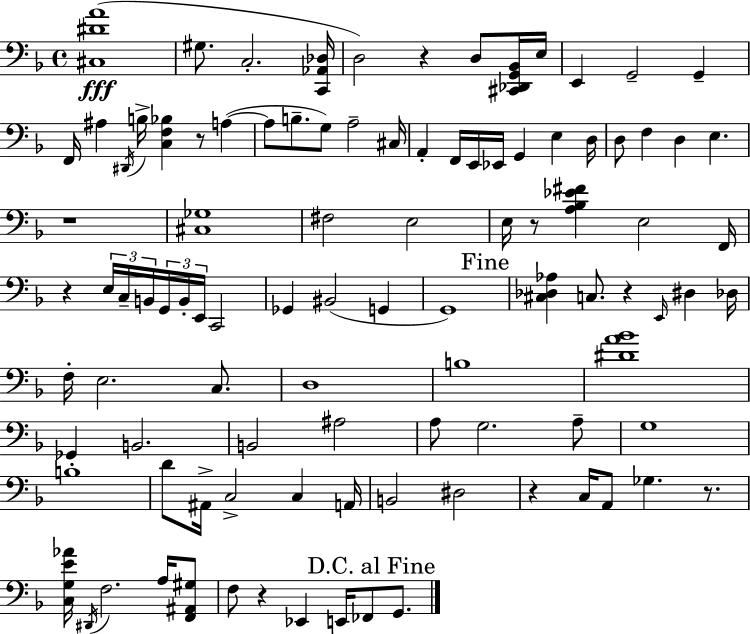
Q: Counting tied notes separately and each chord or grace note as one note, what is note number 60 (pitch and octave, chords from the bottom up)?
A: D3